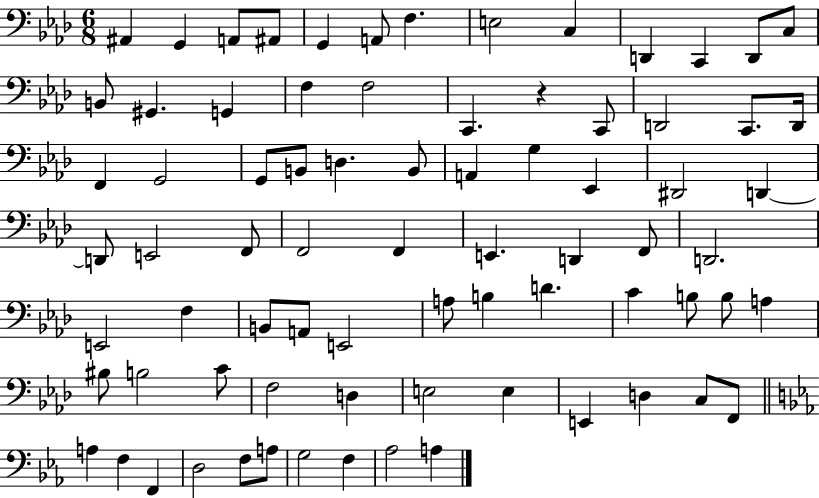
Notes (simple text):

A#2/q G2/q A2/e A#2/e G2/q A2/e F3/q. E3/h C3/q D2/q C2/q D2/e C3/e B2/e G#2/q. G2/q F3/q F3/h C2/q. R/q C2/e D2/h C2/e. D2/s F2/q G2/h G2/e B2/e D3/q. B2/e A2/q G3/q Eb2/q D#2/h D2/q D2/e E2/h F2/e F2/h F2/q E2/q. D2/q F2/e D2/h. E2/h F3/q B2/e A2/e E2/h A3/e B3/q D4/q. C4/q B3/e B3/e A3/q B#3/e B3/h C4/e F3/h D3/q E3/h E3/q E2/q D3/q C3/e F2/e A3/q F3/q F2/q D3/h F3/e A3/e G3/h F3/q Ab3/h A3/q